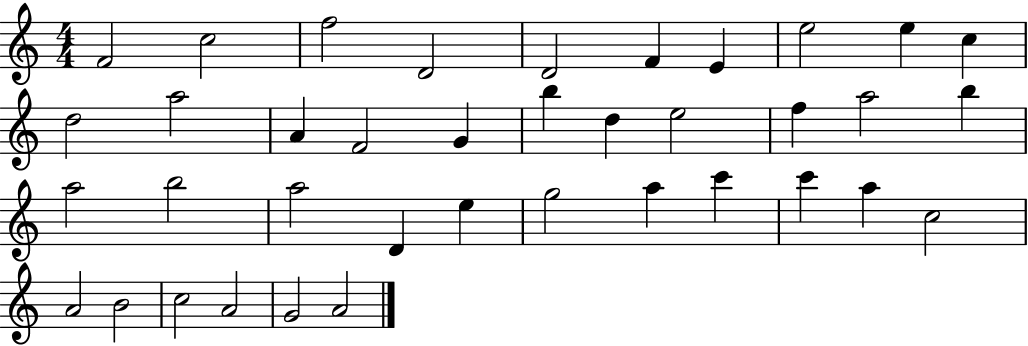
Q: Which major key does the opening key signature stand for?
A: C major